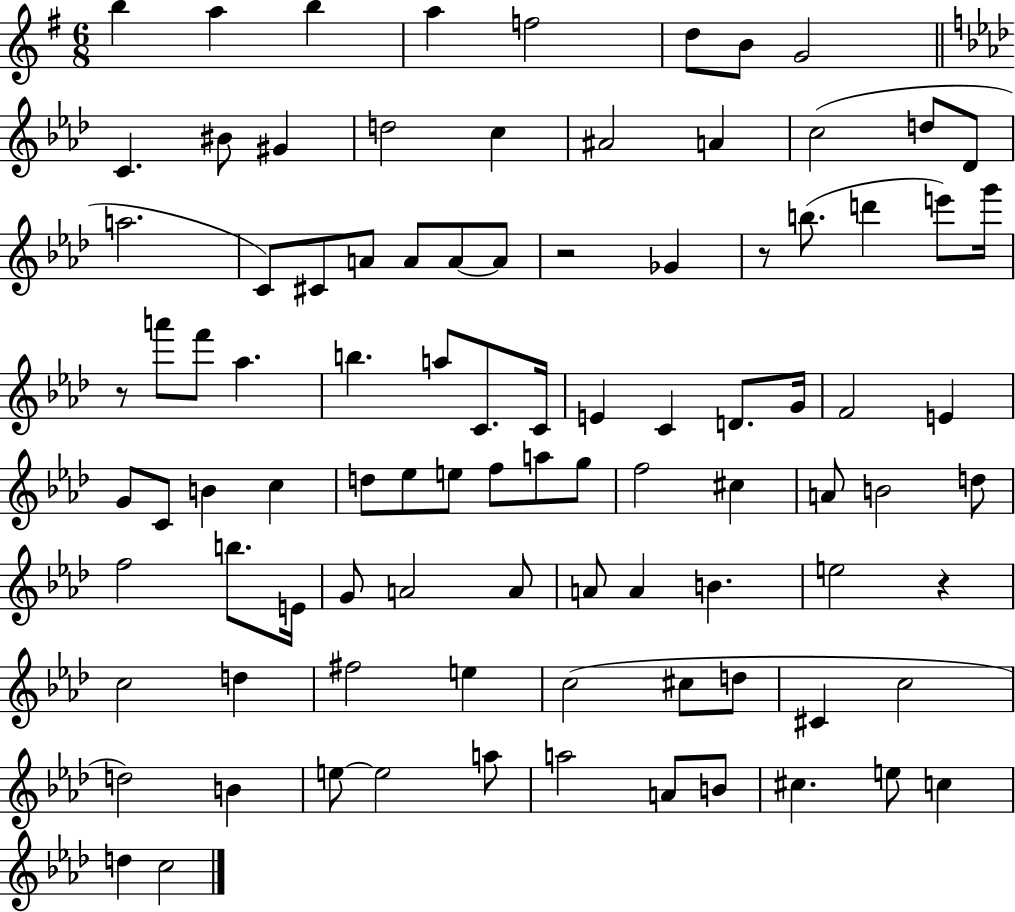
X:1
T:
M:6/8
L:1/8
K:G
b2 a2 b2 | a2 =f4 | d B G4 ||
K:Fm
C3 ^B ^G2 | =d4 c2 | ^A4 =A2 | (c4 =d _D |
=a6 | C) ^C =A =A =A- =A | z4 _G2 | z (=b3/2 =d'2 =e') g'/2 |
z =a' f' _a3 | =b3 =a C3/2 C/2 | =E2 C2 =D3/2 G/2 | F4 =E2 |
G C =B2 c2 | =d e =e f =a g | f4 ^c2 | =A =B4 =d |
f4 =b3/2 =E/2 | G =A4 =A | =A =A2 =B3 | =e4 z2 |
c4 =d2 | ^f4 =e2 | (c4 ^c =d | ^C2 =c4 |
=d4) =B2 | =e- =e4 =a | =a4 =A =B | ^c3 =e =c2 |
=d2 c4 |]